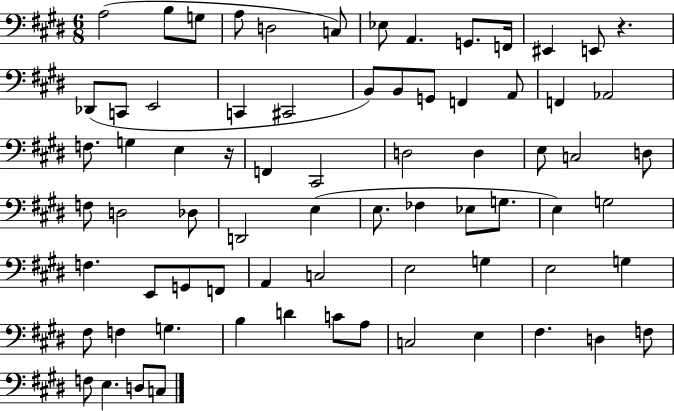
X:1
T:
M:6/8
L:1/8
K:E clef=bass
(A,4 B, =G, | A, =D,4 =C,) | _E, A,,3 =G,,3/2 =F,,/2 | ^E,,2 =E,, z3 |
(_D,, =C,, E,,4 | =C,,2 ^C,,4 | B,,) B,, =G,, =F,,2 A,, | =F,,2 _A,,4 |
=F,3/2 =G,2 E,2 z/2 | =F,,2 C,,4 | =D,4 =D,2 | E, =C,4 =D, |
=F, =D,4 _D, | =D,,4 (E,2 | E,3/2 _F,2 _E, =G,3/2 | E,2) =G,4 |
=F,3 E,, =G,, =F,, | A,,2 =C,4 | E,4 =G,2 | E,4 =G,2 |
F, =F,2 =G,3 | B,2 =D2 =C A, | =C,4 E,2 | F,3 =D,2 =F, |
=F, E,3 =D, =C, |]